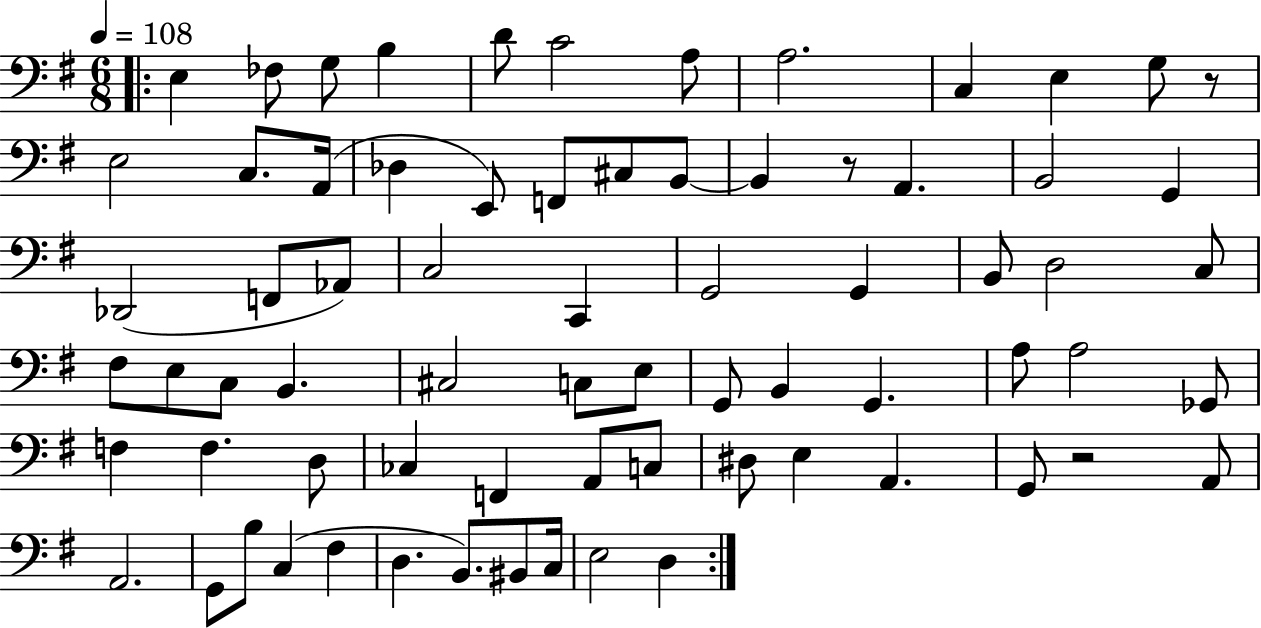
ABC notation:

X:1
T:
M:6/8
L:1/8
Q:1/4=108
K:G clef=bass
|: E,2 _F, G, B,2 | D C4 A, | A,6 | C,2 E,2 G, z |
E,4 C,3/2 (A,,/2 | _D,2 E,,) =F,, ^C, B,,- | B,,2 z A,,3 | B,,4 G,,2 |
(_D,,4 =F,, _A,,) | C,4 C,,2 | G,,4 G,,2 | B,, D,4 C, |
F, E, C, B,,3 | ^C,4 =C, E, | G,, B,,2 G,,3 | A, A,4 _G,, |
=F,2 =F,3 D, | _C,2 =F,,2 A,, =C, | ^D, E,2 A,,3 | G,, z4 A,, |
A,,6 | G,, B, (C,2 F,2 | D,3 B,,3/2) ^B,, C,/2 | E,4 D,2 :|